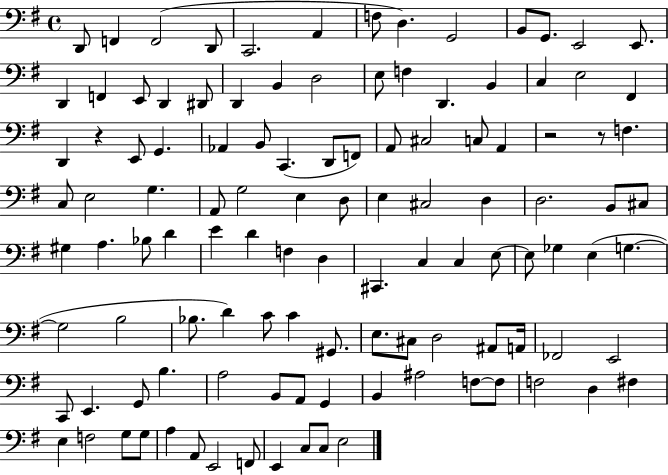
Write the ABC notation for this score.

X:1
T:
M:C
L:1/8
K:G clef=bass
D,, =F,,2 (=F,,4 D,, | C,,6 A,,2 | =F, D,3) G,,4 | B,, G,,3/2 E,,4 E,,3/2 |
D,,2 =F,,2 E,, D,,2 ^D,, | D,,2 B,,2 D,4 | E, =F,2 D,,3 B,,2 | C,2 E,4 F,,2 |
D,,2 z2 E,, G,,3 | _A,,2 B,, (C,,3 D,, =F,,) | A,, ^C,4 =C, A,,2 | z4 z =F,3 |
C, E,4 G,3 | A,, G,4 E,2 D, | E,2 ^C,4 D,2 | D,6 B,, ^C, |
^G,2 A,3 _B, D2 | E2 D2 =F,2 D,2 | ^C,,3 =C,2 =C,2 E,- | E, _G,2 (E,2 =G,3- |
G,4 B,4 | _B,3/2 D2) C C2 ^G,,3/2 | E,3/2 ^C, D,4 ^A,, =A,,/2 | _F,,4 E,,4 |
C,, E,,3 G,, B,3 | A,4 B,, A,, G,,2 | B,,2 ^A,4 =F,- =F, | =F,4 D,2 ^F,2 |
E,2 =F,4 G, G, | A,2 A,, E,,4 =F,, | E,,2 C, C, E,4 |]